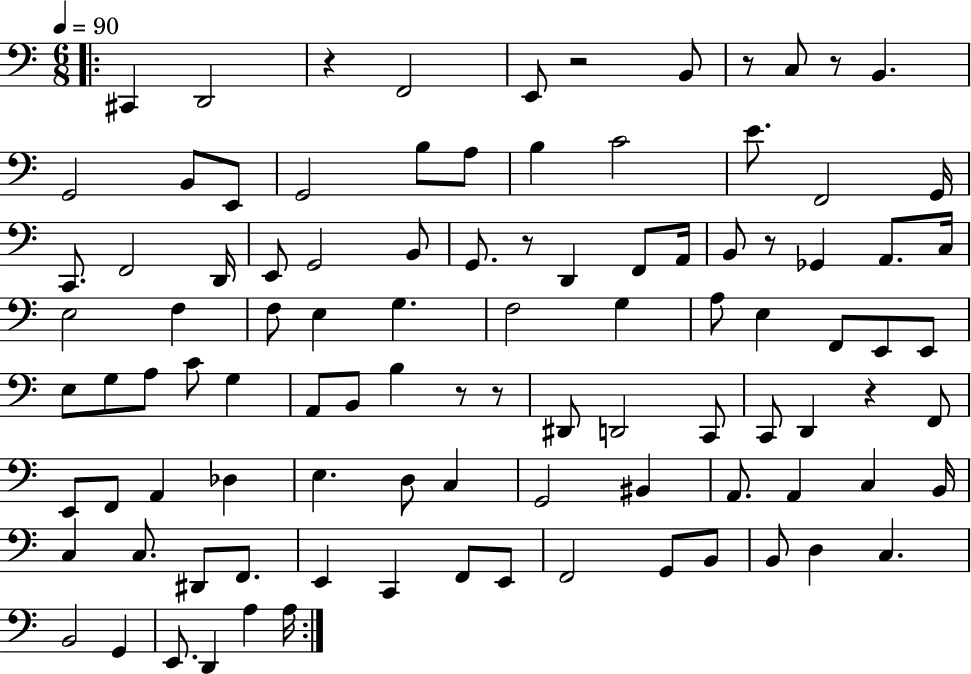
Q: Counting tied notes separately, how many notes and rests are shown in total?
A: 100